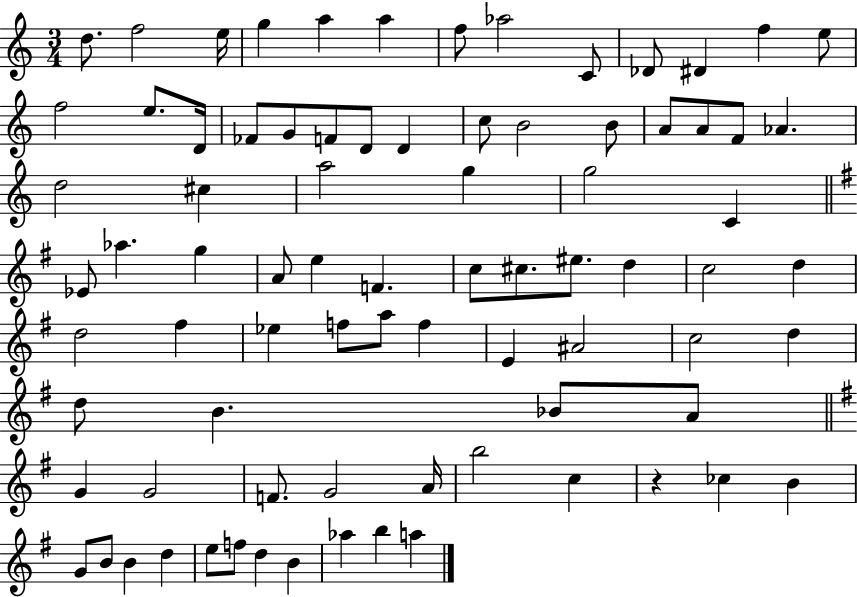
{
  \clef treble
  \numericTimeSignature
  \time 3/4
  \key c \major
  d''8. f''2 e''16 | g''4 a''4 a''4 | f''8 aes''2 c'8 | des'8 dis'4 f''4 e''8 | \break f''2 e''8. d'16 | fes'8 g'8 f'8 d'8 d'4 | c''8 b'2 b'8 | a'8 a'8 f'8 aes'4. | \break d''2 cis''4 | a''2 g''4 | g''2 c'4 | \bar "||" \break \key e \minor ees'8 aes''4. g''4 | a'8 e''4 f'4. | c''8 cis''8. eis''8. d''4 | c''2 d''4 | \break d''2 fis''4 | ees''4 f''8 a''8 f''4 | e'4 ais'2 | c''2 d''4 | \break d''8 b'4. bes'8 a'8 | \bar "||" \break \key e \minor g'4 g'2 | f'8. g'2 a'16 | b''2 c''4 | r4 ces''4 b'4 | \break g'8 b'8 b'4 d''4 | e''8 f''8 d''4 b'4 | aes''4 b''4 a''4 | \bar "|."
}